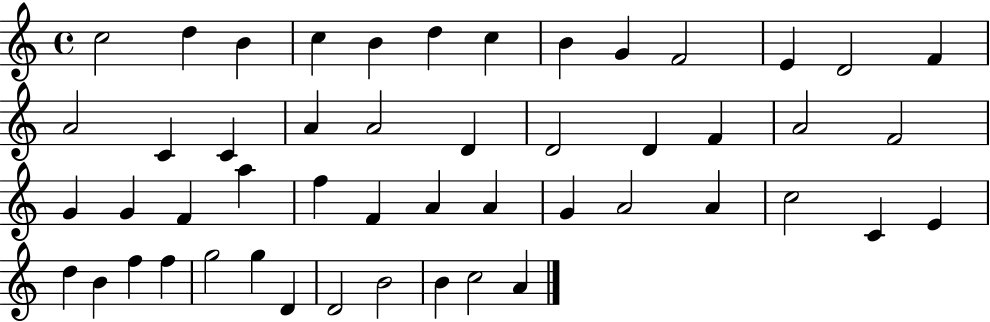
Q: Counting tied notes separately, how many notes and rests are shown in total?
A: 50